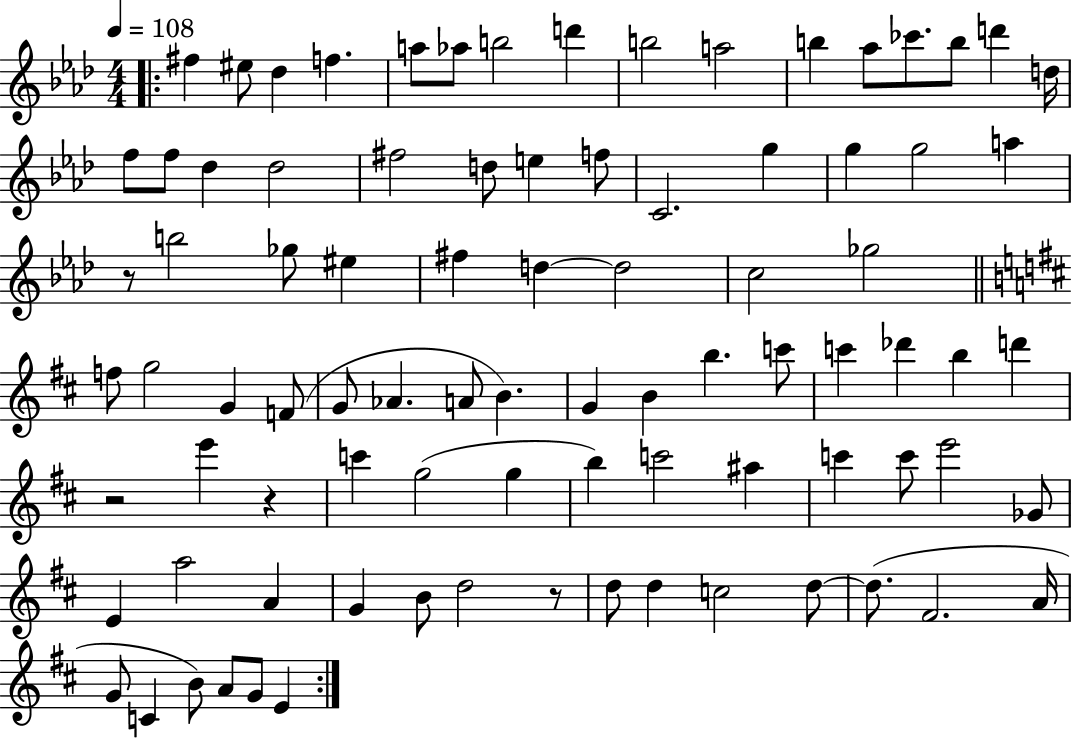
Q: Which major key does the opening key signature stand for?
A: Ab major